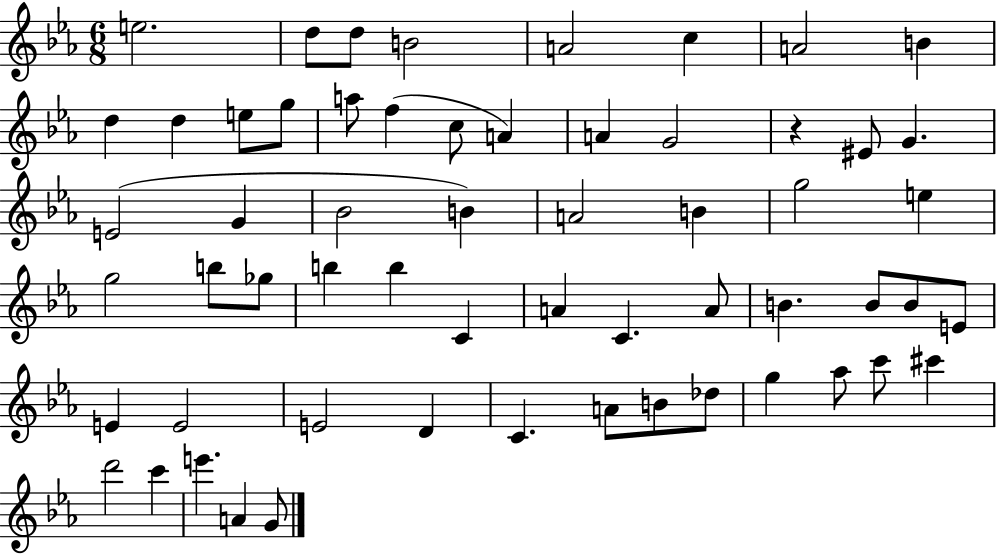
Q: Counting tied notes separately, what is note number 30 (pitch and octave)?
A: B5